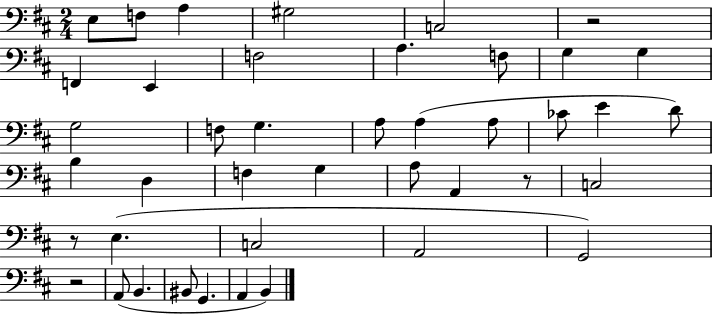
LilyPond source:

{
  \clef bass
  \numericTimeSignature
  \time 2/4
  \key d \major
  e8 f8 a4 | gis2 | c2 | r2 | \break f,4 e,4 | f2 | a4. f8 | g4 g4 | \break g2 | f8 g4. | a8 a4( a8 | ces'8 e'4 d'8) | \break b4 d4 | f4 g4 | a8 a,4 r8 | c2 | \break r8 e4.( | c2 | a,2 | g,2) | \break r2 | a,8( b,4. | bis,8 g,4. | a,4 b,4) | \break \bar "|."
}